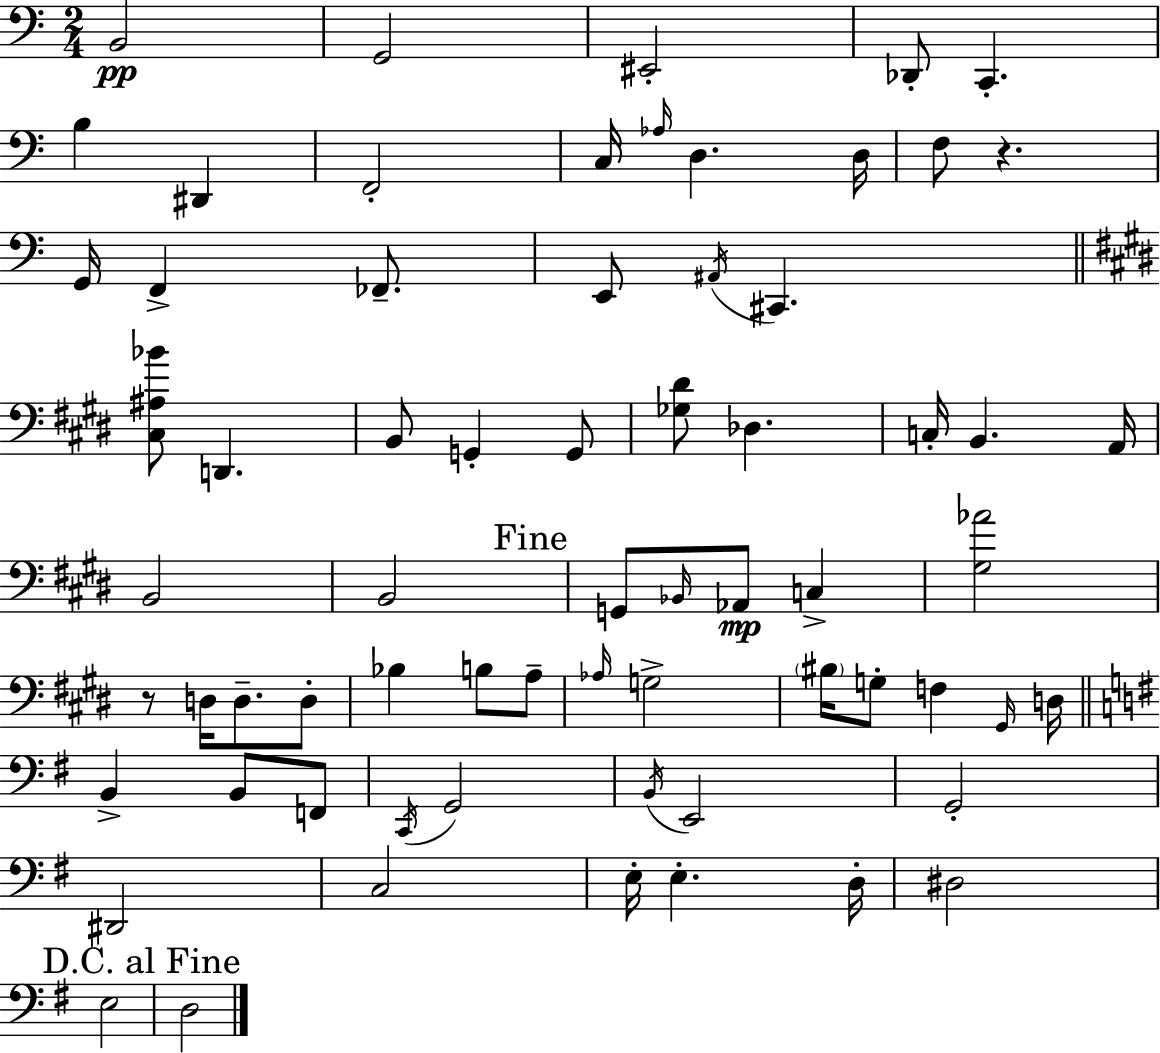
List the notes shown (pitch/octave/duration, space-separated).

B2/h G2/h E#2/h Db2/e C2/q. B3/q D#2/q F2/h C3/s {Ab3/s} D3/q. D3/s F3/e R/q. G2/s F2/q Fb2/e. E2/e {A#2/s} C#2/q. [C#3,A#3,Bb4]/e D2/q. B2/e G2/q G2/e [Gb3,D#4]/e Db3/q. C3/s B2/q. A2/s B2/h B2/h G2/e {Bb2/s} Ab2/e C3/q [G#3,Ab4]/h R/e D3/s D3/e. D3/e Bb3/q B3/e A3/e {Ab3/s} G3/h B#3/s G3/e F3/q {G#2/s} D3/s B2/q B2/e F2/e {C2/s} G2/h {B2/s} E2/h G2/h D#2/h C3/h E3/s E3/q. D3/s D#3/h E3/h D3/h